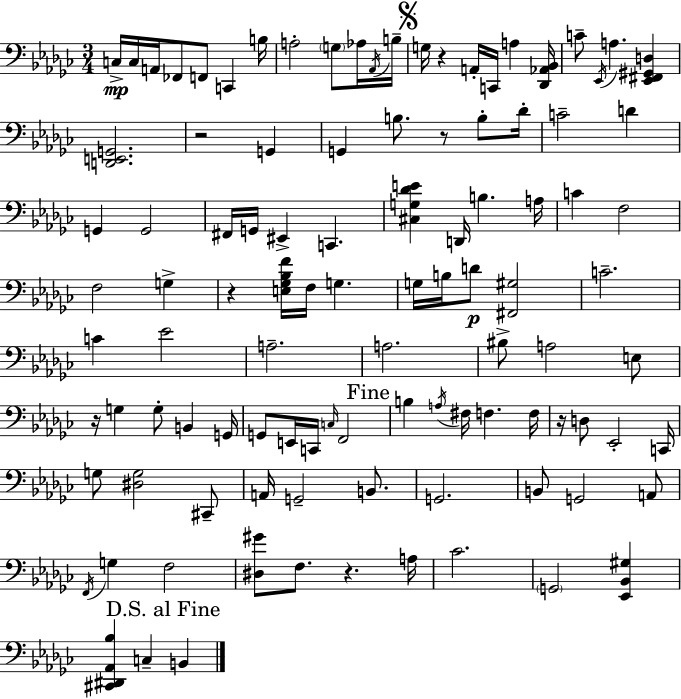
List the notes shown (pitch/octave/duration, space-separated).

C3/s C3/s A2/s Fb2/e F2/e C2/q B3/s A3/h G3/e Ab3/s {Ab2/s} B3/s G3/s R/q A2/s C2/s A3/q [Db2,Ab2,Bb2]/s C4/e {Eb2/s} A3/q. [Eb2,F#2,G#2,D3]/q [D2,E2,G2]/h. R/h G2/q G2/q B3/e. R/e B3/e Db4/s C4/h D4/q G2/q G2/h F#2/s G2/s E#2/q C2/q. [C#3,G3,Db4,E4]/q D2/s B3/q. A3/s C4/q F3/h F3/h G3/q R/q [E3,Gb3,Bb3,F4]/s F3/s G3/q. G3/s B3/s D4/e [F#2,G#3]/h C4/h. C4/q Eb4/h A3/h. A3/h. B#3/e A3/h E3/e R/s G3/q G3/e B2/q G2/s G2/e E2/s C2/s {C3/s} F2/h B3/q {A3/s} F#3/s F3/q. F3/s R/s D3/e Eb2/h C2/s G3/e [D#3,G3]/h C#2/e A2/s G2/h B2/e. G2/h. B2/e G2/h A2/e {F2/s} G3/q F3/h [D#3,G#4]/e F3/e. R/q. A3/s Cb4/h. G2/h [Eb2,Bb2,G#3]/q [C#2,D#2,Ab2,Bb3]/q C3/q B2/q